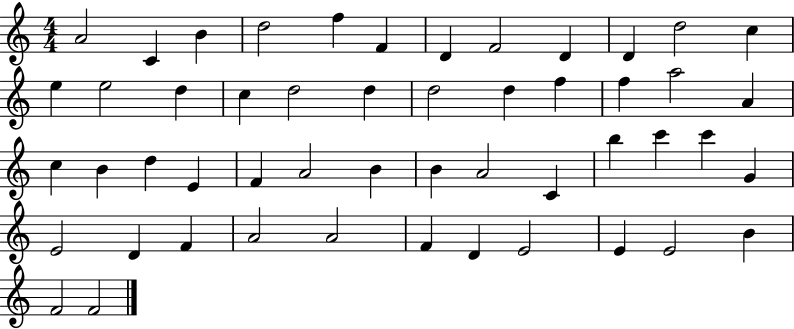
A4/h C4/q B4/q D5/h F5/q F4/q D4/q F4/h D4/q D4/q D5/h C5/q E5/q E5/h D5/q C5/q D5/h D5/q D5/h D5/q F5/q F5/q A5/h A4/q C5/q B4/q D5/q E4/q F4/q A4/h B4/q B4/q A4/h C4/q B5/q C6/q C6/q G4/q E4/h D4/q F4/q A4/h A4/h F4/q D4/q E4/h E4/q E4/h B4/q F4/h F4/h